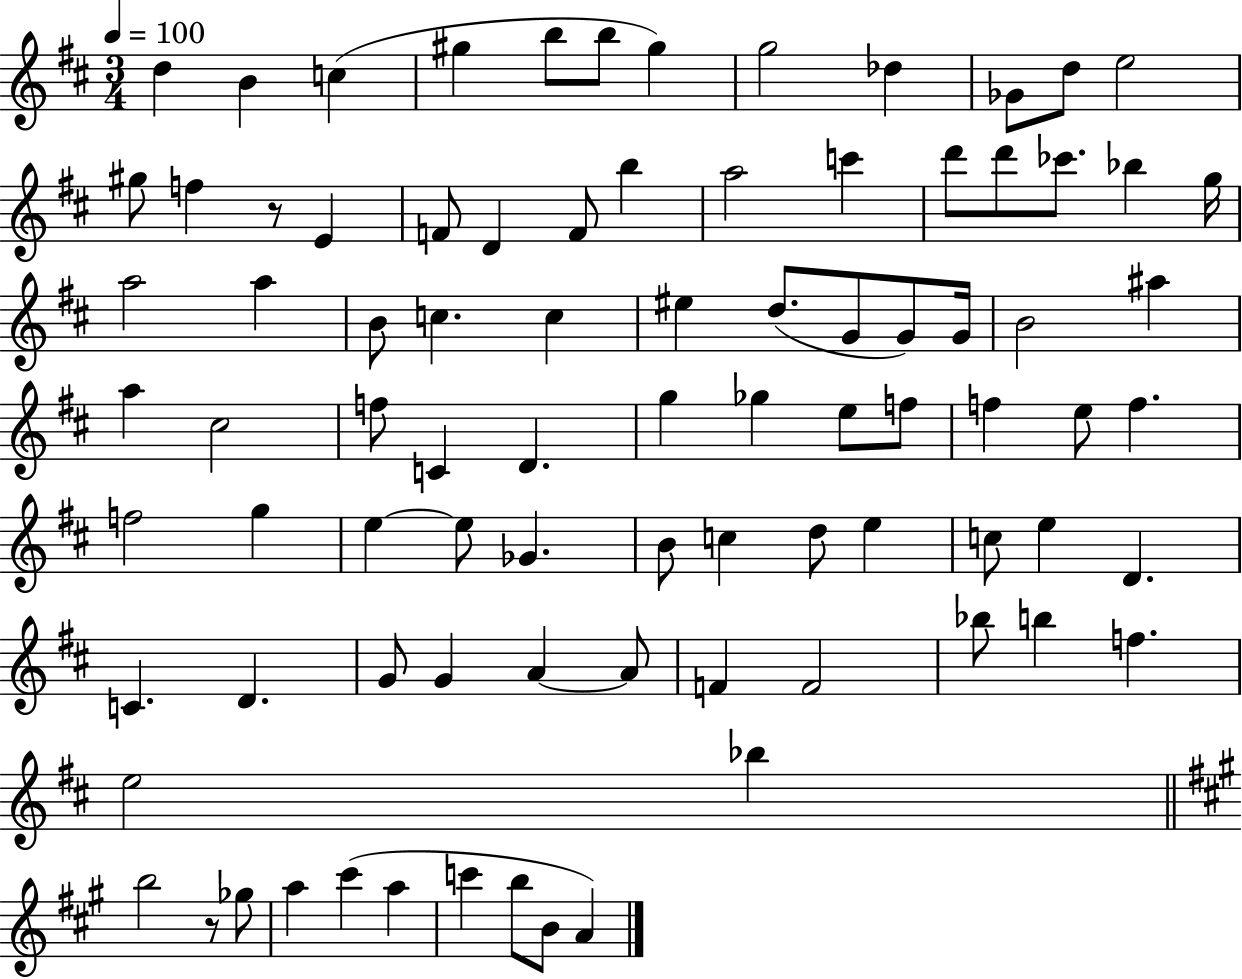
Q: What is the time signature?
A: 3/4